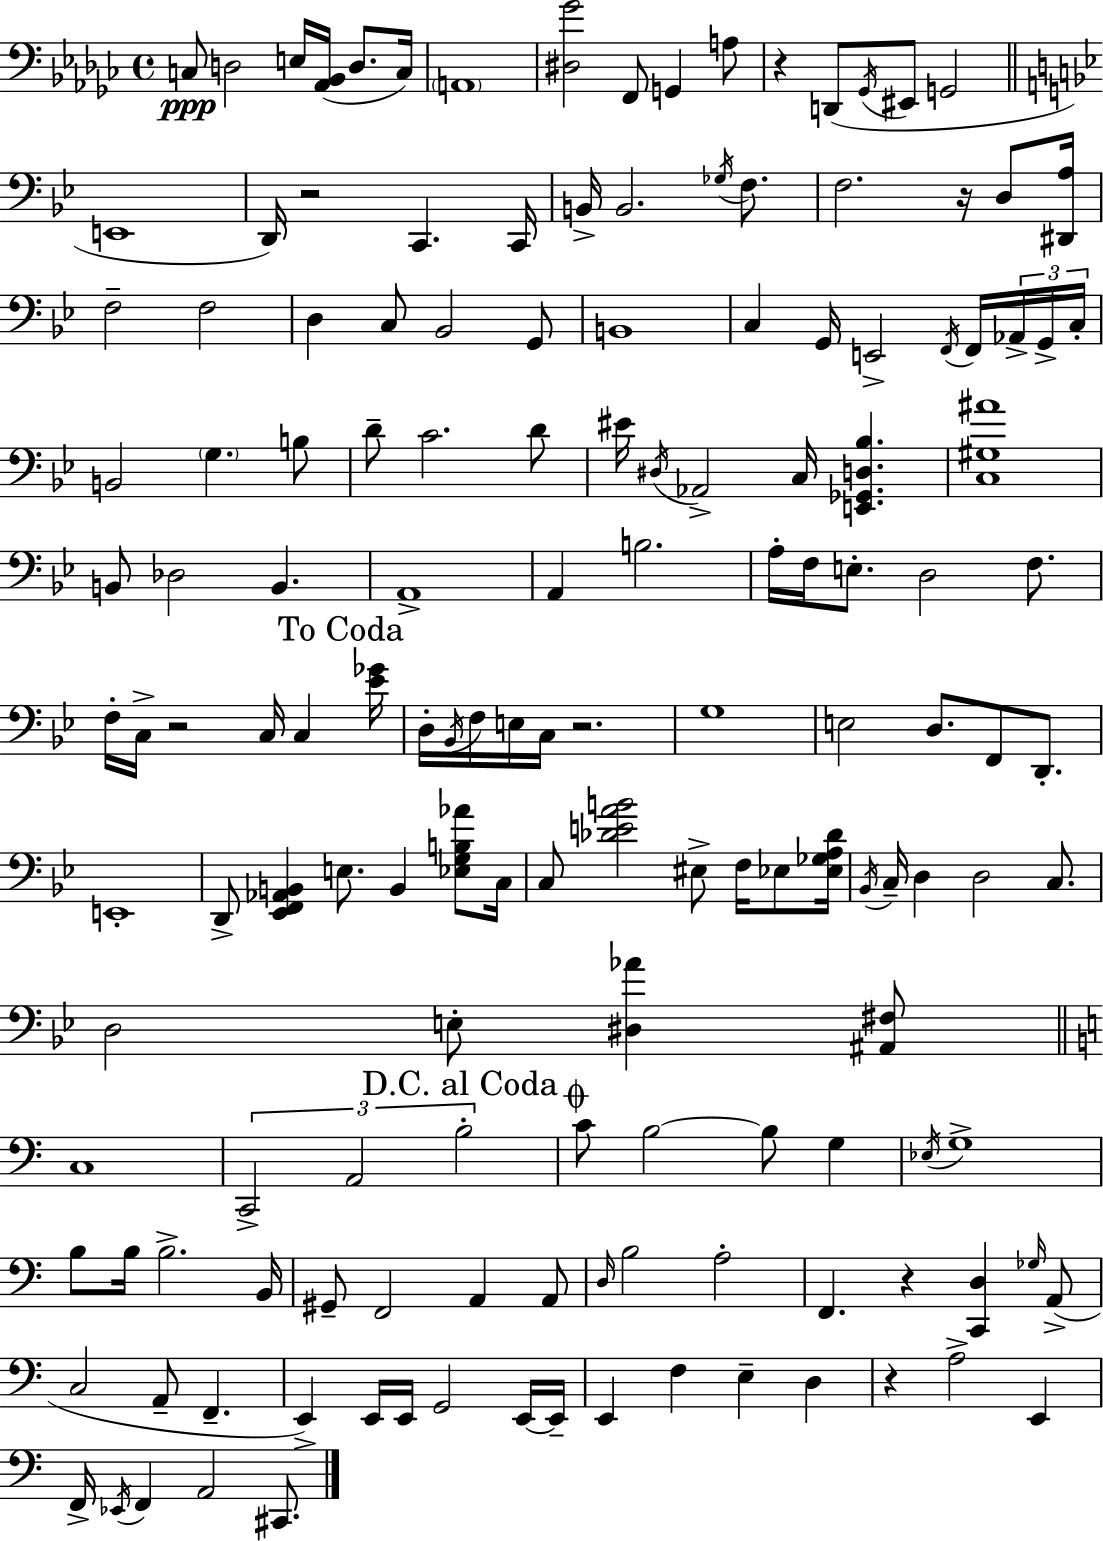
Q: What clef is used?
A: bass